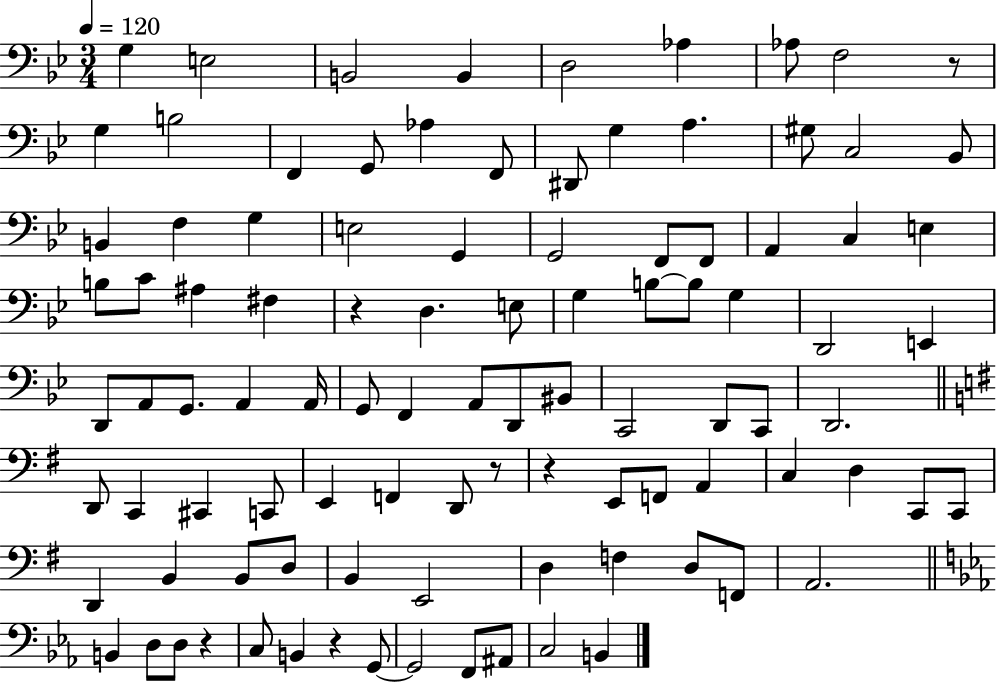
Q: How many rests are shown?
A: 6